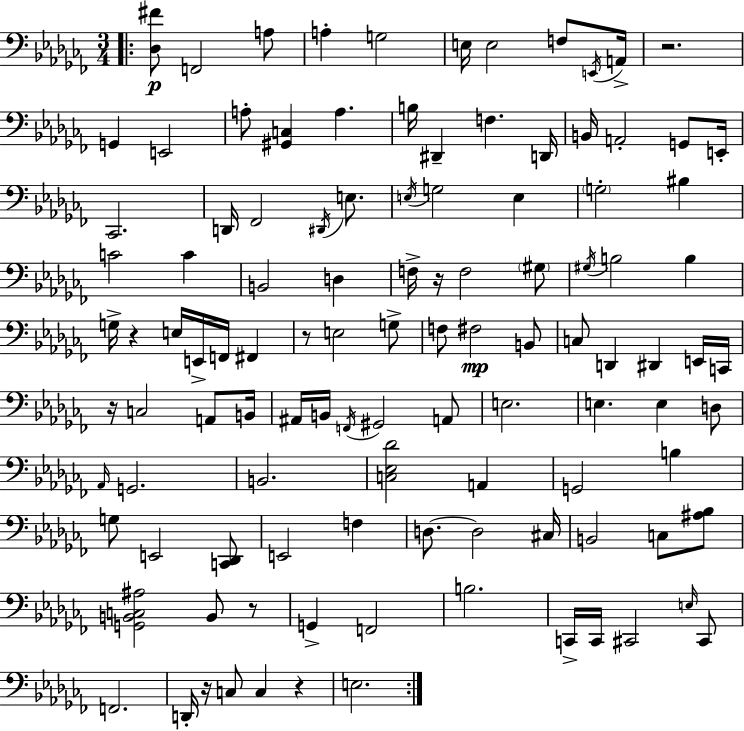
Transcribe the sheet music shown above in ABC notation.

X:1
T:
M:3/4
L:1/8
K:Abm clef=bass
|: !p![D,^F] =F,,4 =A, | .=A,2 =G,4 | =E,/2 =E,4 =F, {/=E,,/2} !accent!=A,,/2 | z6 |
=G,,2 =E,,4 | .=A, [^G,,=C,]2 =A,3 | =B,/2 !tenuto!^D,,2 =F,3 =D,,/2 | =B,,/2 .=A,,4 =G,, .=E,,/2 |
C,,6 | =D,,/2 F,,4 {/^D,,/2} =E,3/2 | {/=E,/2} =G,4 =E,2 | .=G,4 ^B,2 |
=C4 =C2 | =B,,4 =D,2 | !accent!=F,/2 z/2 =F,4 ^G, | {/^G,/2} =B,4 =B,2 |
!accent!=G,/2 z2 =E,/2 !accent!=E,,/2 =F,,/2 ^F,,2 | z =E,4 !accent!=G, | =F, !mp!^F,4 =B,, | =C, =D,,2 ^D,,2 =E,,/2 =C,,/2 |
z/2 =C,4 =A,, =B,,/2 | ^A,,/2 =B,,/2 {/=F,,/2} ^G,,4 =A,, | =E,6 | =E,3 =E,2 =D, |
{A,,/2} =G,,6 | =B,,6 | [=C,E,D]4 =A,,2 | =G,,4 =B,2 |
=G, =E,,4 [=C,,D,,] | =E,,4 =F,2 | =D,3/2- =D,4 ^C,/2 | =B,,4 =C, [^A,_B,] |
[=G,,=B,,=C,^A,]4 =B,, z | !accent!=G,,2 =F,,4 | =B,6 | !accent!=C,,/2 =C,,/2 ^C,,4 {=E,/2} ^C,, |
=F,,6 | .=D,,/2 z/2 =C, =C,2 z2 | =E,6 :|